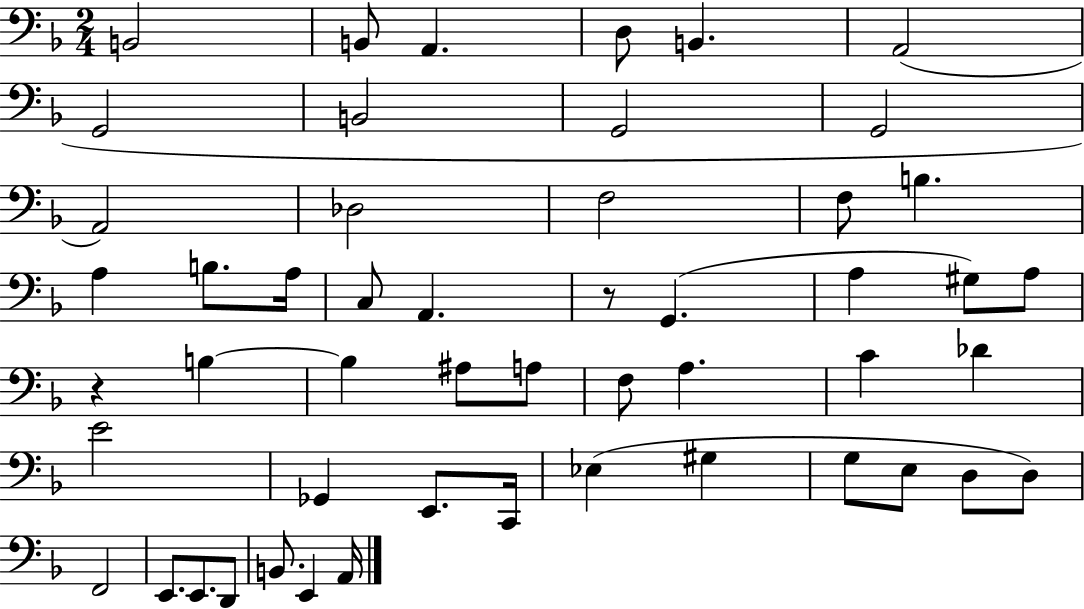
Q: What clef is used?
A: bass